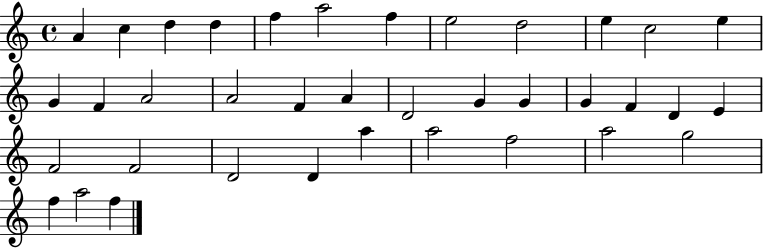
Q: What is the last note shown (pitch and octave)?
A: F5